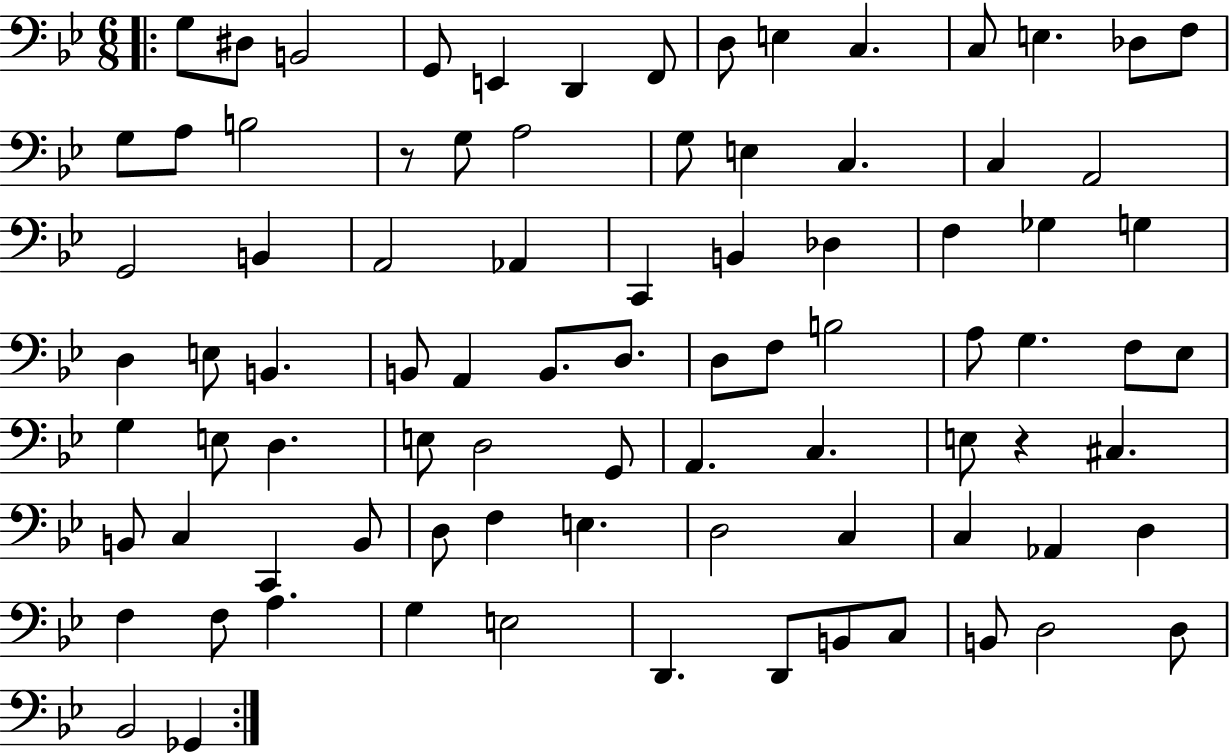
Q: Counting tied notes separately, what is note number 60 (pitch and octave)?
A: C3